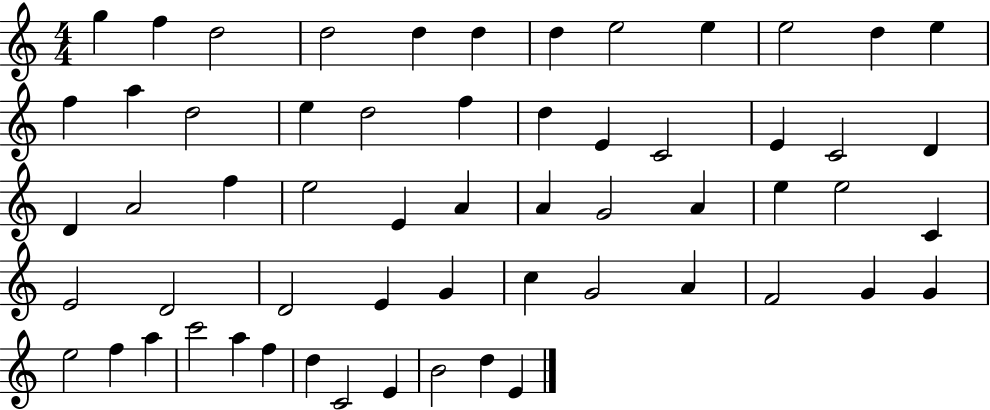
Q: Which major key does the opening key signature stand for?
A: C major